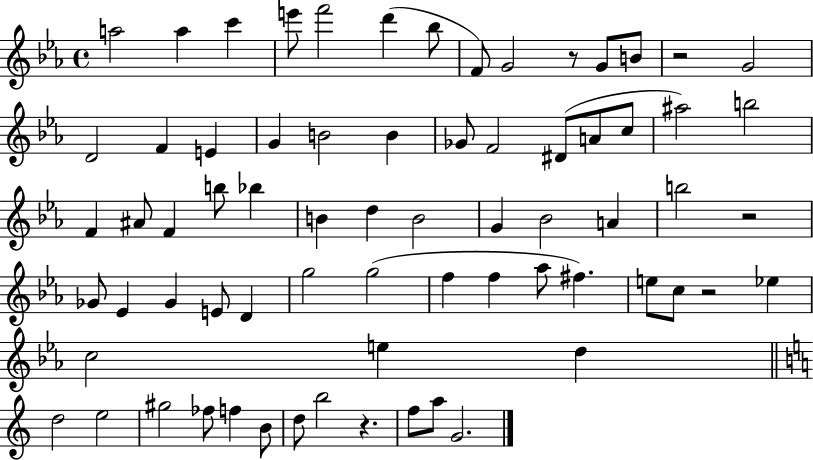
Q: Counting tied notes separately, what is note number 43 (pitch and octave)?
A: G5